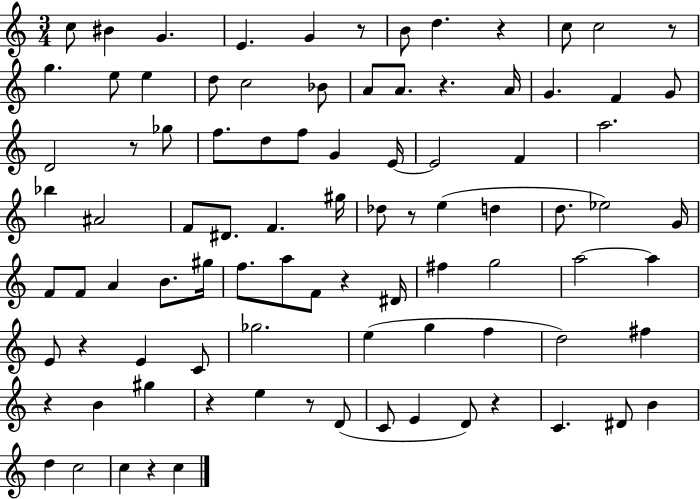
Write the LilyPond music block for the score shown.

{
  \clef treble
  \numericTimeSignature
  \time 3/4
  \key c \major
  c''8 bis'4 g'4. | e'4. g'4 r8 | b'8 d''4. r4 | c''8 c''2 r8 | \break g''4. e''8 e''4 | d''8 c''2 bes'8 | a'8 a'8. r4. a'16 | g'4. f'4 g'8 | \break d'2 r8 ges''8 | f''8. d''8 f''8 g'4 e'16~ | e'2 f'4 | a''2. | \break bes''4 ais'2 | f'8 dis'8. f'4. gis''16 | des''8 r8 e''4( d''4 | d''8. ees''2) g'16 | \break f'8 f'8 a'4 b'8. gis''16 | f''8. a''8 f'8 r4 dis'16 | fis''4 g''2 | a''2~ a''4 | \break e'8 r4 e'4 c'8 | ges''2. | e''4( g''4 f''4 | d''2) fis''4 | \break r4 b'4 gis''4 | r4 e''4 r8 d'8( | c'8 e'4 d'8) r4 | c'4. dis'8 b'4 | \break d''4 c''2 | c''4 r4 c''4 | \bar "|."
}